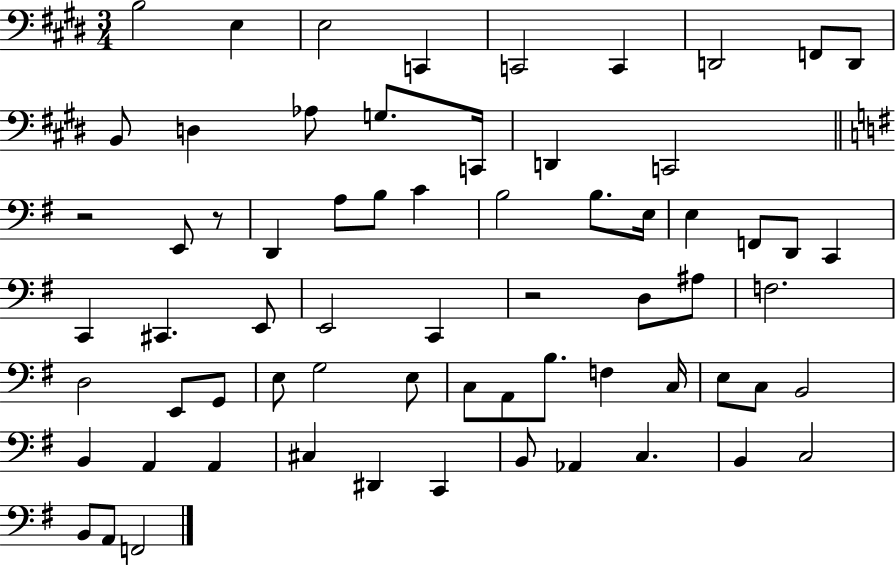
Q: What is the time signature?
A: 3/4